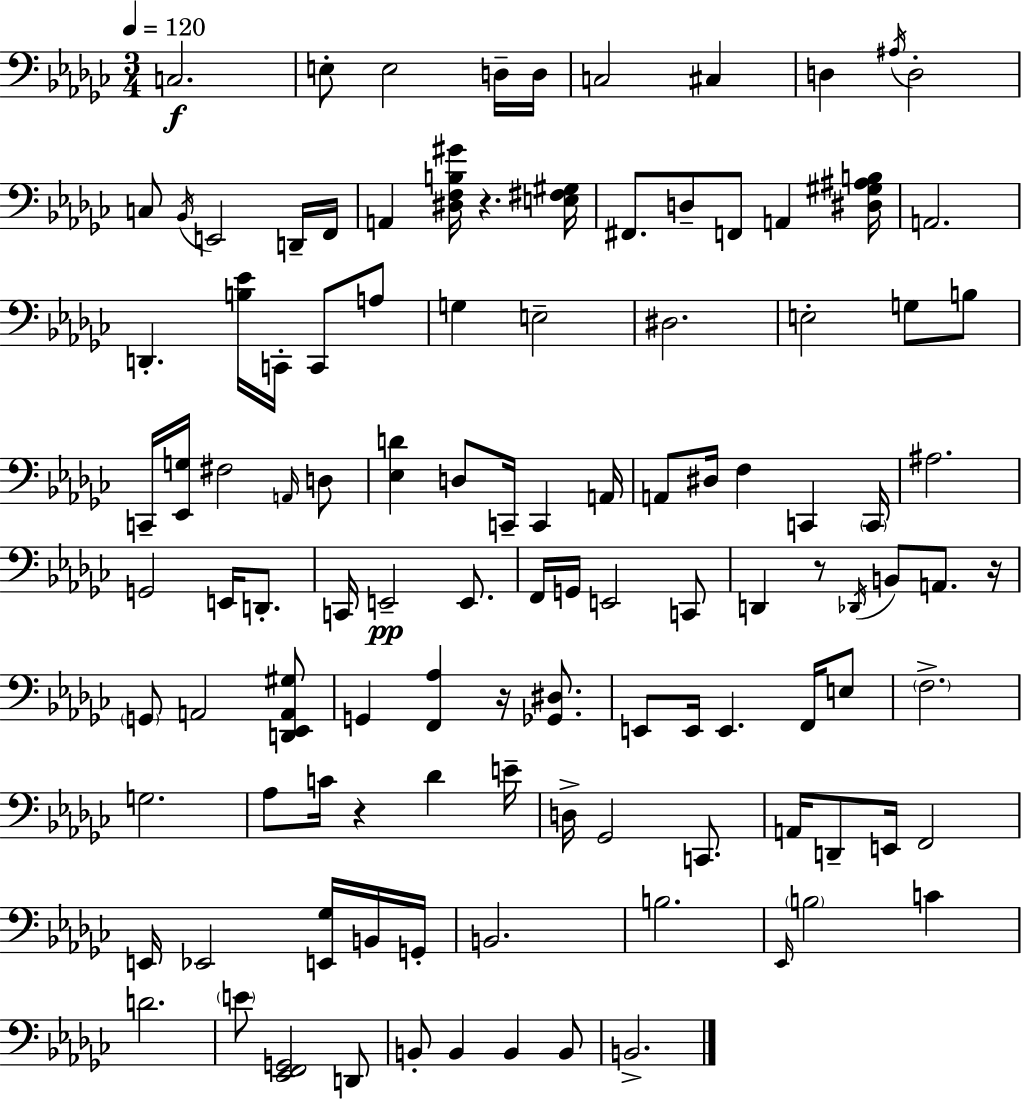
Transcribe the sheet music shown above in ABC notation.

X:1
T:
M:3/4
L:1/8
Q:1/4=120
K:Ebm clef=bass
!f!=C,6 | .=E, =E,4 !tenuto!=D,/2 =D,/2 | =C,4 ^C,2 | =D,2 {/^A,/2} .=D,4 |
=C, {/B,,/2} =E,,4 !tenuto!=D,,/2 F,,/2 | =A,,2 [^D,F,=B,^G]/2 z3 [=E,^F,^G,]/2 | ^F,,3/2 !tenuto!=D, =F,, =A,,2 [^D,^G,^A,=B,]/2 | =A,,6 |
.=D,,3 [=B,E]/2 .=C,,/2 =C,, =A, | =G,2 !tenuto!=E,4 | ^D,6 | .=E,4 =G, =B, |
!tenuto!=C,,/2 [E,,=G,]/2 ^F,4 {=A,,/2} =D, | [E,=D]2 =D, !tenuto!=C,,/2 =C,,2 =A,,/2 | =A,, ^D,/2 F,2 =C,,2 =C,,/2 | ^A,6 |
=G,,4 =E,,/2 .=D,,3/2 | =C,,/2 !pp!!tenuto!=E,,4 =E,,3/2 | F,,/2 =G,,/2 =E,,4 =C,, | =D,,2 z {/_D,,/2} =B,, =A,,3/2 z/2 |
=G,, =A,,4 [=D,,E,,=A,,^G,] | =G,,2 [F,,A,]2 z/2 [_G,,^D,]3/2 | =E,, =E,,/2 =E,,3 F,,/2 =E, | !accent!F,6 |
=G,6 | A, =C/2 z2 D2 !tenuto!=E/2 | !accent!=D,/2 G,,4 =C,,3/2 | =A,,/2 !tenuto!=D,, =E,,/2 F,,4 |
=E,,/2 _E,,4 [=E,,G,]/2 =B,,/2 .=G,,/2 | =B,,6 | =B,6 | {E,,/2} =B,4 =C2 |
=D6 | =E [_E,,F,,=G,,]4 =D,, | .=B,, =B,,2 =B,,2 =B,, | !accent!=B,,6 |]